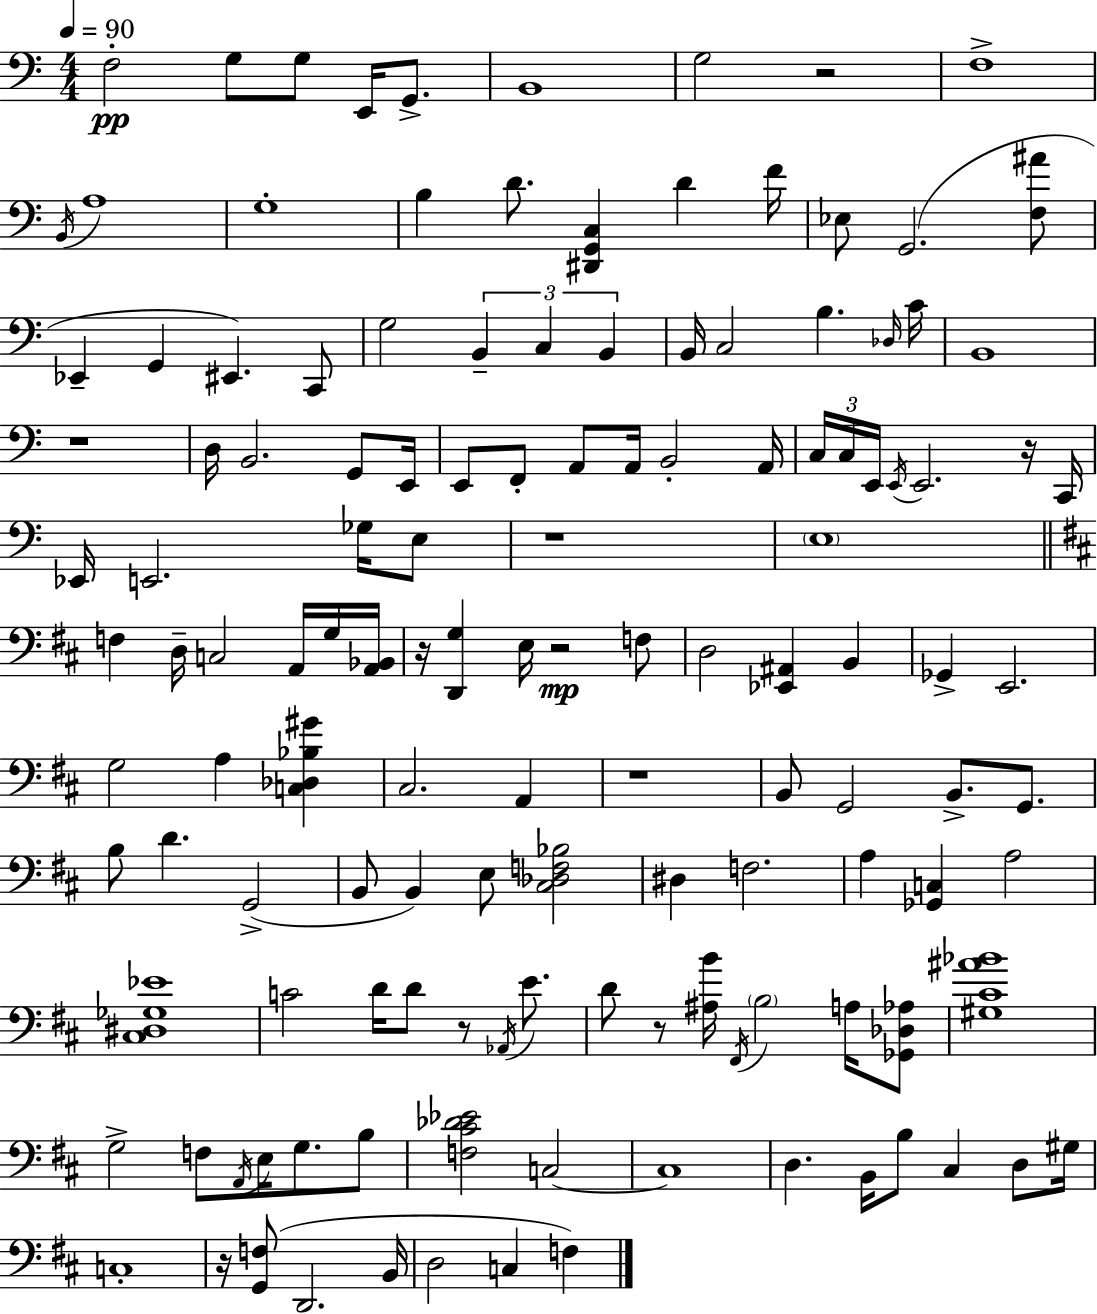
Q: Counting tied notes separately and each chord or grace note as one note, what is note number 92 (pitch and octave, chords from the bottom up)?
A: D4